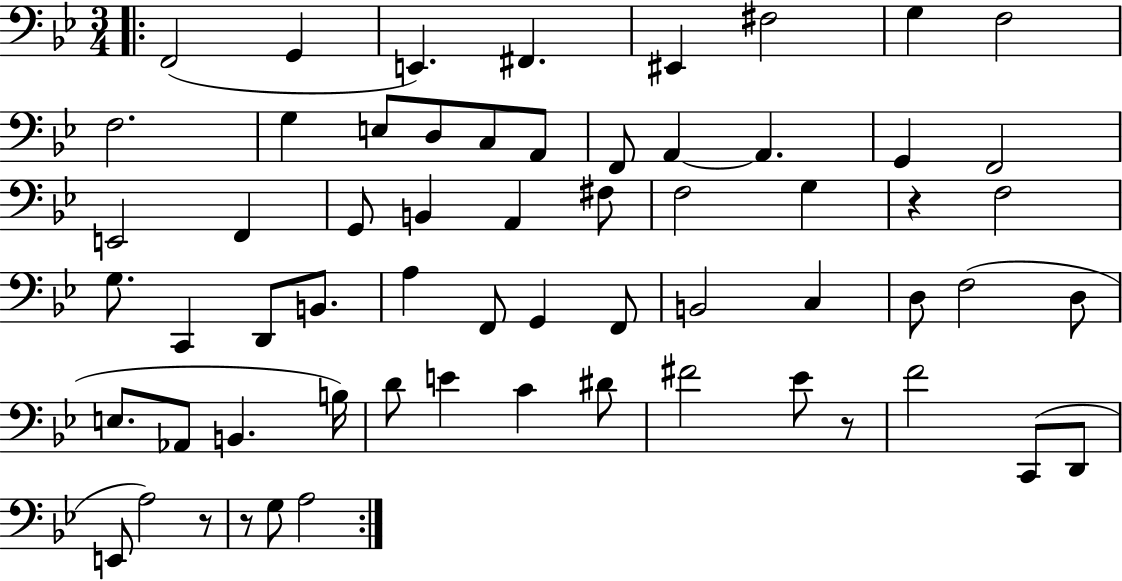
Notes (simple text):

F2/h G2/q E2/q. F#2/q. E#2/q F#3/h G3/q F3/h F3/h. G3/q E3/e D3/e C3/e A2/e F2/e A2/q A2/q. G2/q F2/h E2/h F2/q G2/e B2/q A2/q F#3/e F3/h G3/q R/q F3/h G3/e. C2/q D2/e B2/e. A3/q F2/e G2/q F2/e B2/h C3/q D3/e F3/h D3/e E3/e. Ab2/e B2/q. B3/s D4/e E4/q C4/q D#4/e F#4/h Eb4/e R/e F4/h C2/e D2/e E2/e A3/h R/e R/e G3/e A3/h